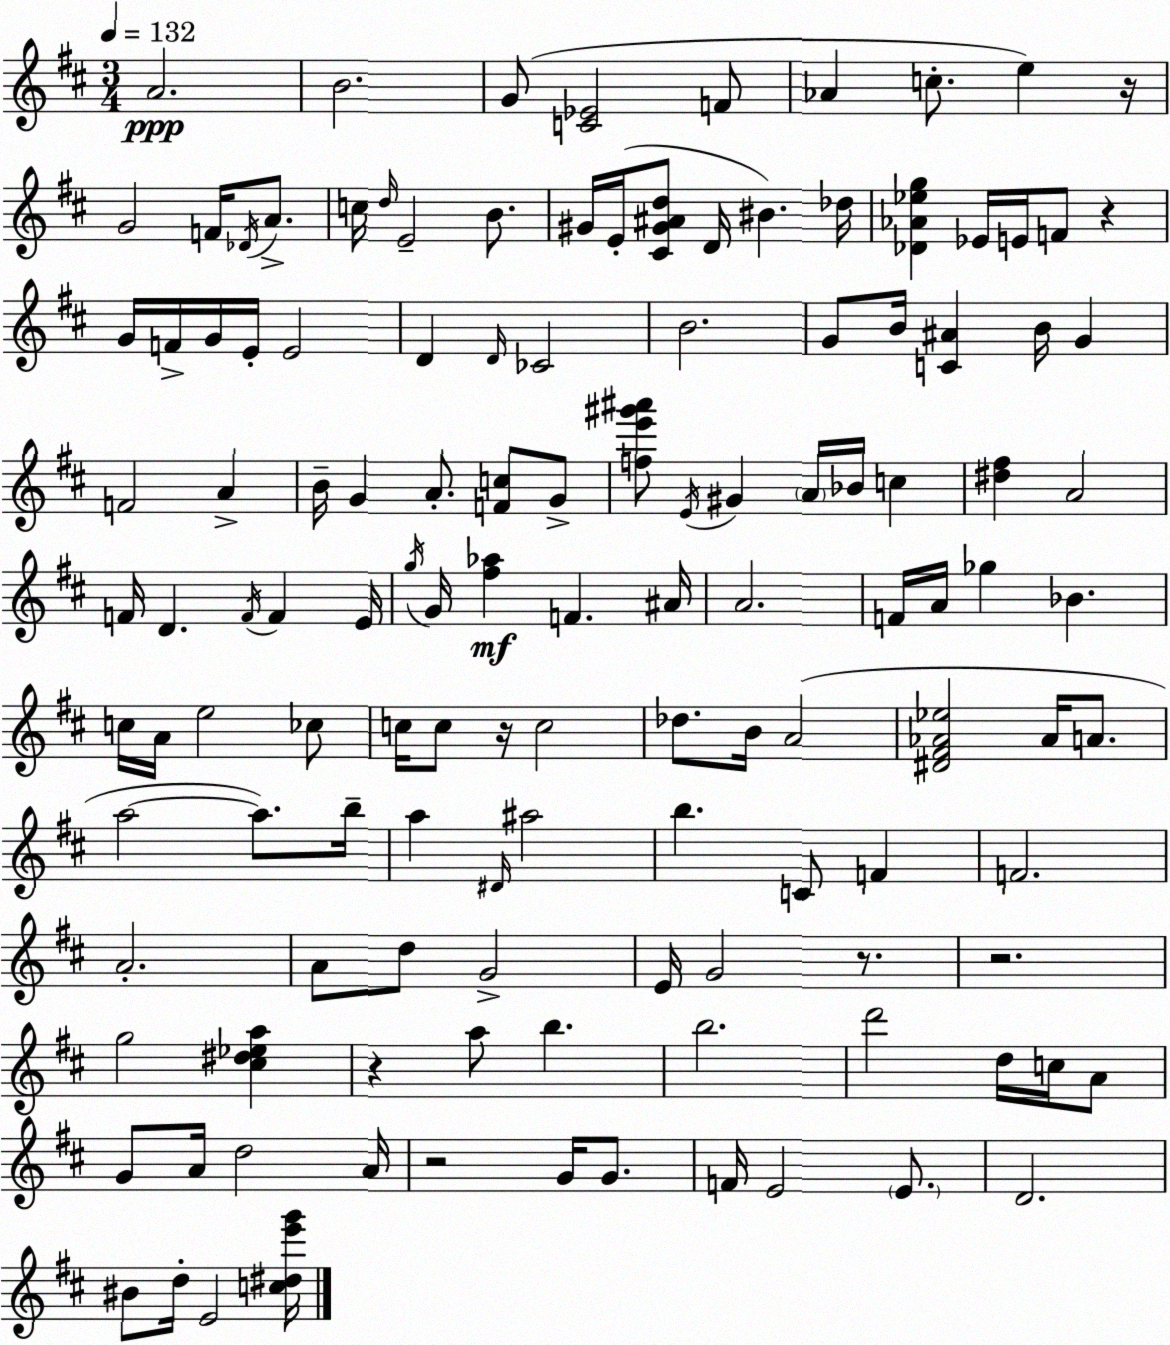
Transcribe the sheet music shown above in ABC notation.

X:1
T:
M:3/4
L:1/8
Q:1/4=132
K:D
!ppp!A6 | B6 | (G [=C_E]4 =F | _A2 .=c3/2 e2) z/2 |
G4 =F/2 {/_D/2} !accent!A3/2 | =c/2 {d/2} !tenuto!E4 B3/2 | ^G/2 (.E/2 [C^G^Ad] D/2 ^B3) _d/2 | [_D_A_eg]2 _E/2 =E/2 =F z2 |
G/2 !accent!=F/2 G/2 .E/2 E4 | D2 {D/2} _C4 | B6 | G B/2 [=C^A]2 B/2 G2 |
=F4 !accent!A2 | !tenuto!B/2 G2 .A3/2 [=F=c] !accent!G | [=fe'^g'^a'] {/E/2} ^G2 =A/2 _B/2 =c2 | [^df]2 A4 |
=F/2 D3 {/=F/2} =F2 E/2 | {/g/2} G/2 !mf![f_a]2 =F3 ^A/2 | A6 | =F/2 A/2 _g2 _B3 |
=c/2 A/2 e4 _c | =c/2 =c z/2 =c4 | _d3/2 B/2 (A4 | [^DF_A_e]4 _A/2 =A3/2 |
a4- a3/2) !tenuto!b/2 | a2 {^D/2} ^a4 | b3 =C =F2 | =F6 |
.A6 | A d !accent!G4 | E/2 G4 z3/2 | z6 |
g4 [c^d_ea]2 | z2 a b3 | b6 | d'4 d/2 =c/2 A |
G A/2 d4 A/2 | z4 G/2 G3/2 | =F/2 E4 E3/2 | D6 |
^B .d/2 E4 [=c^de'g']/2 |]